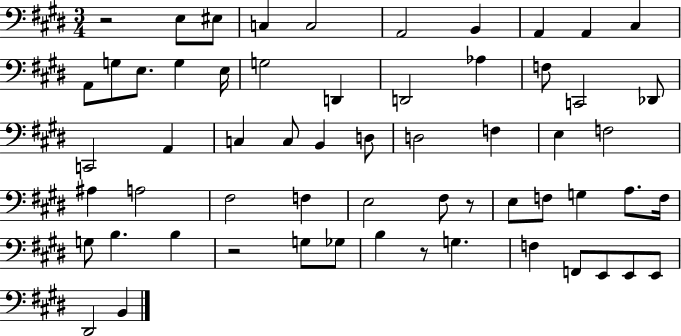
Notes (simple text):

R/h E3/e E#3/e C3/q C3/h A2/h B2/q A2/q A2/q C#3/q A2/e G3/e E3/e. G3/q E3/s G3/h D2/q D2/h Ab3/q F3/e C2/h Db2/e C2/h A2/q C3/q C3/e B2/q D3/e D3/h F3/q E3/q F3/h A#3/q A3/h F#3/h F3/q E3/h F#3/e R/e E3/e F3/e G3/q A3/e. F3/s G3/e B3/q. B3/q R/h G3/e Gb3/e B3/q R/e G3/q. F3/q F2/e E2/e E2/e E2/e D#2/h B2/q